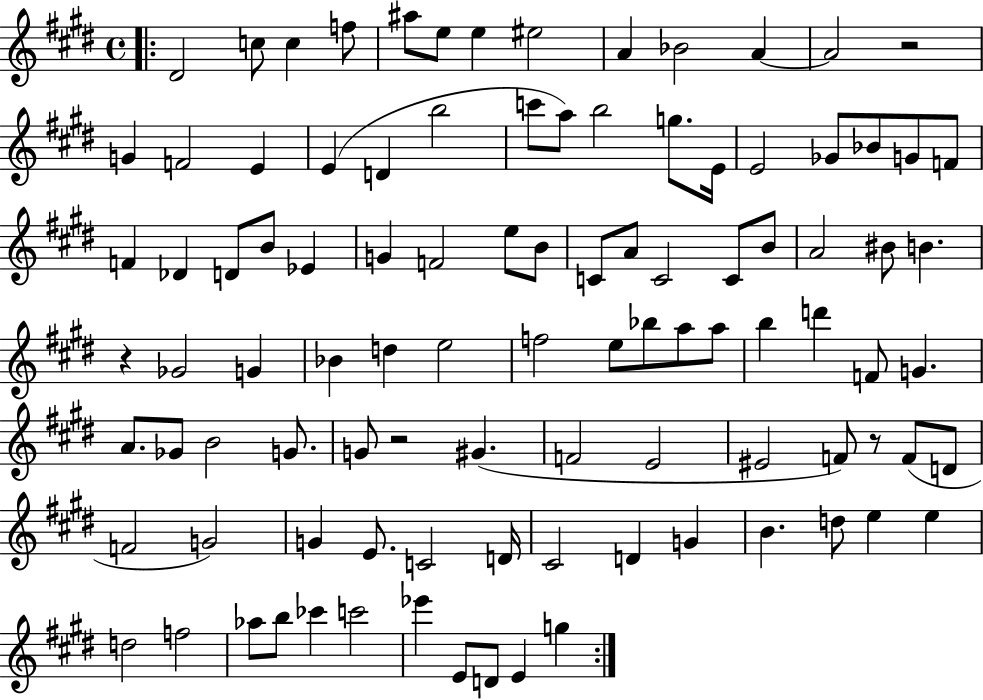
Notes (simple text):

D#4/h C5/e C5/q F5/e A#5/e E5/e E5/q E#5/h A4/q Bb4/h A4/q A4/h R/h G4/q F4/h E4/q E4/q D4/q B5/h C6/e A5/e B5/h G5/e. E4/s E4/h Gb4/e Bb4/e G4/e F4/e F4/q Db4/q D4/e B4/e Eb4/q G4/q F4/h E5/e B4/e C4/e A4/e C4/h C4/e B4/e A4/h B#4/e B4/q. R/q Gb4/h G4/q Bb4/q D5/q E5/h F5/h E5/e Bb5/e A5/e A5/e B5/q D6/q F4/e G4/q. A4/e. Gb4/e B4/h G4/e. G4/e R/h G#4/q. F4/h E4/h E#4/h F4/e R/e F4/e D4/e F4/h G4/h G4/q E4/e. C4/h D4/s C#4/h D4/q G4/q B4/q. D5/e E5/q E5/q D5/h F5/h Ab5/e B5/e Cb6/q C6/h Eb6/q E4/e D4/e E4/q G5/q